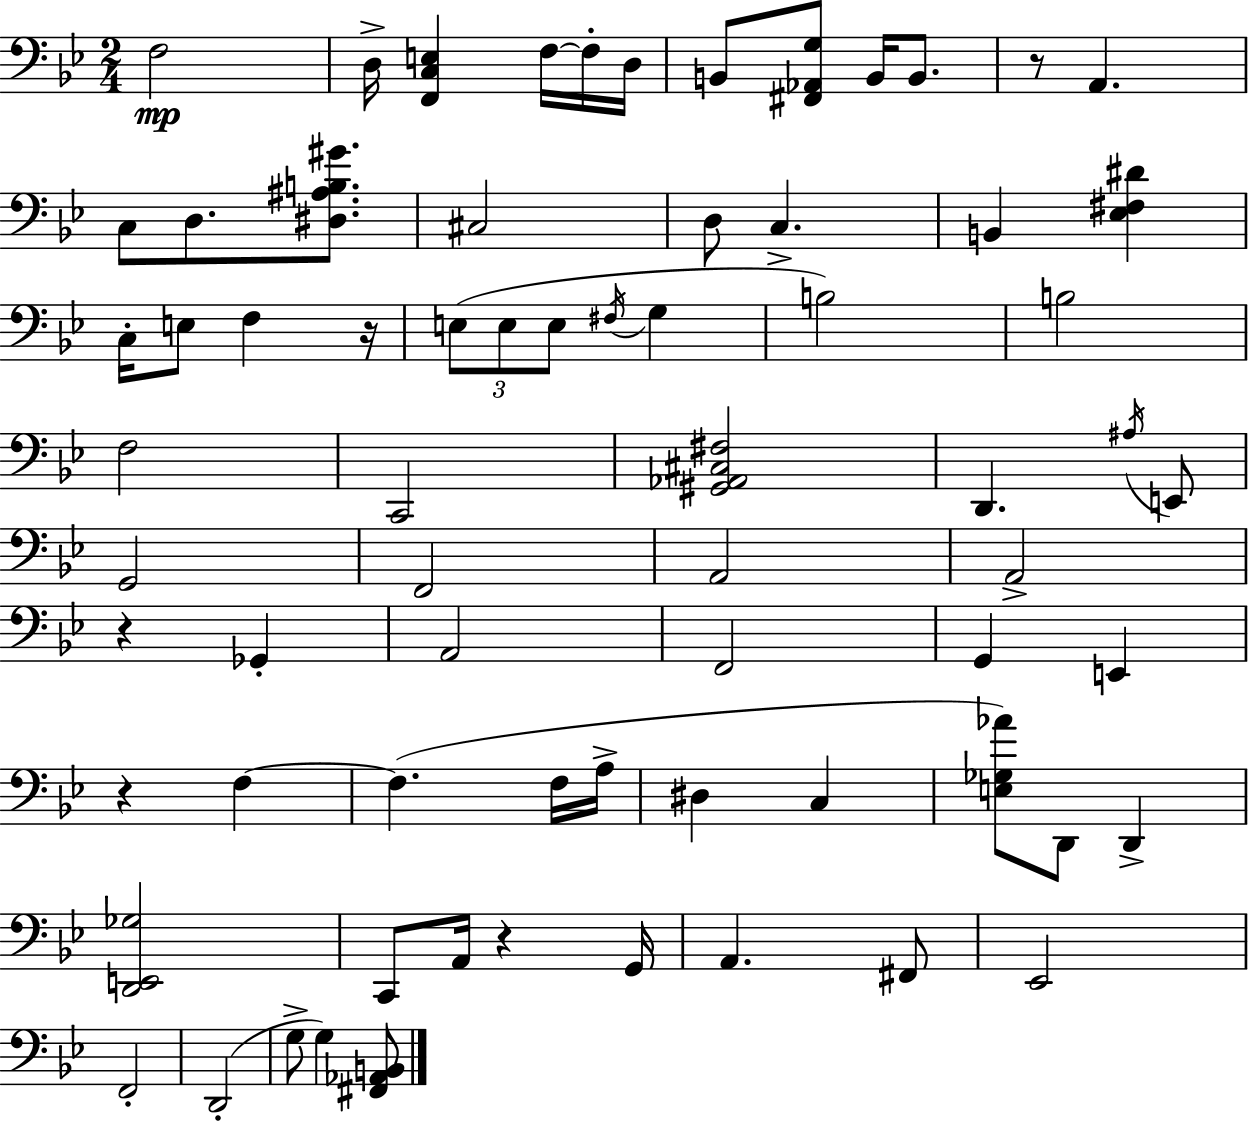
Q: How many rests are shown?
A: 5